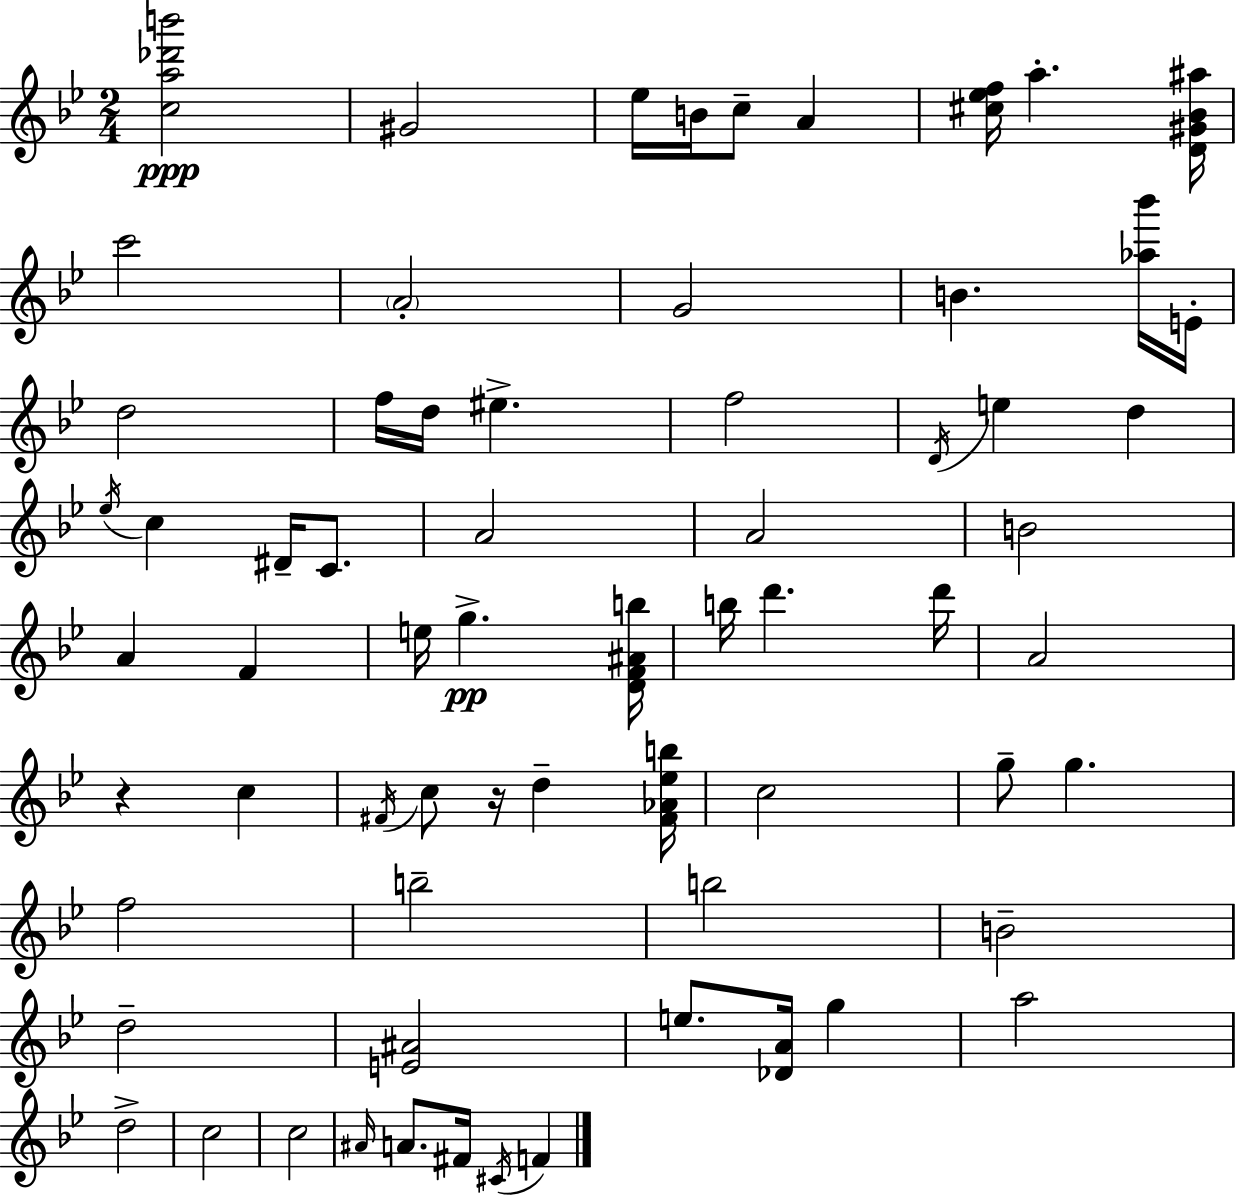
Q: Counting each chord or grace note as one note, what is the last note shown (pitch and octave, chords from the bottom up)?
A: F4